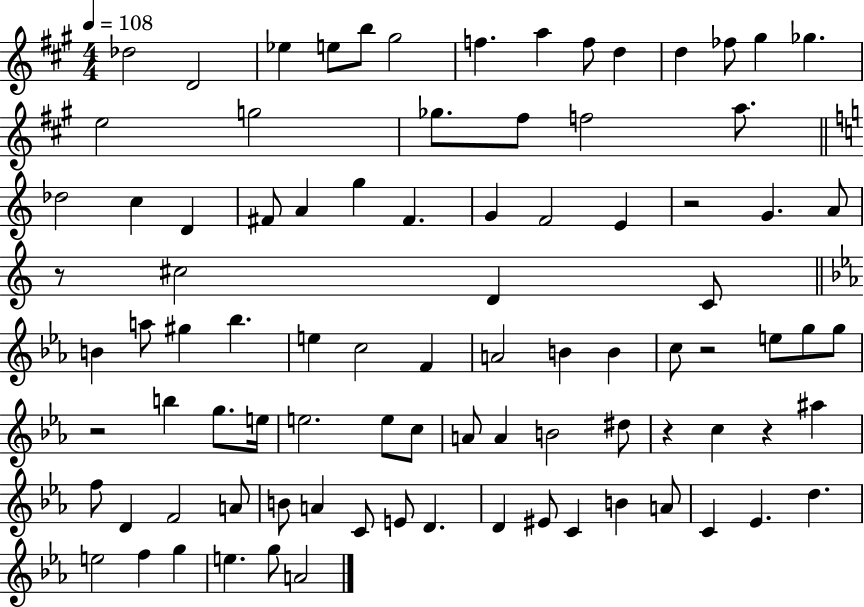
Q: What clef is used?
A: treble